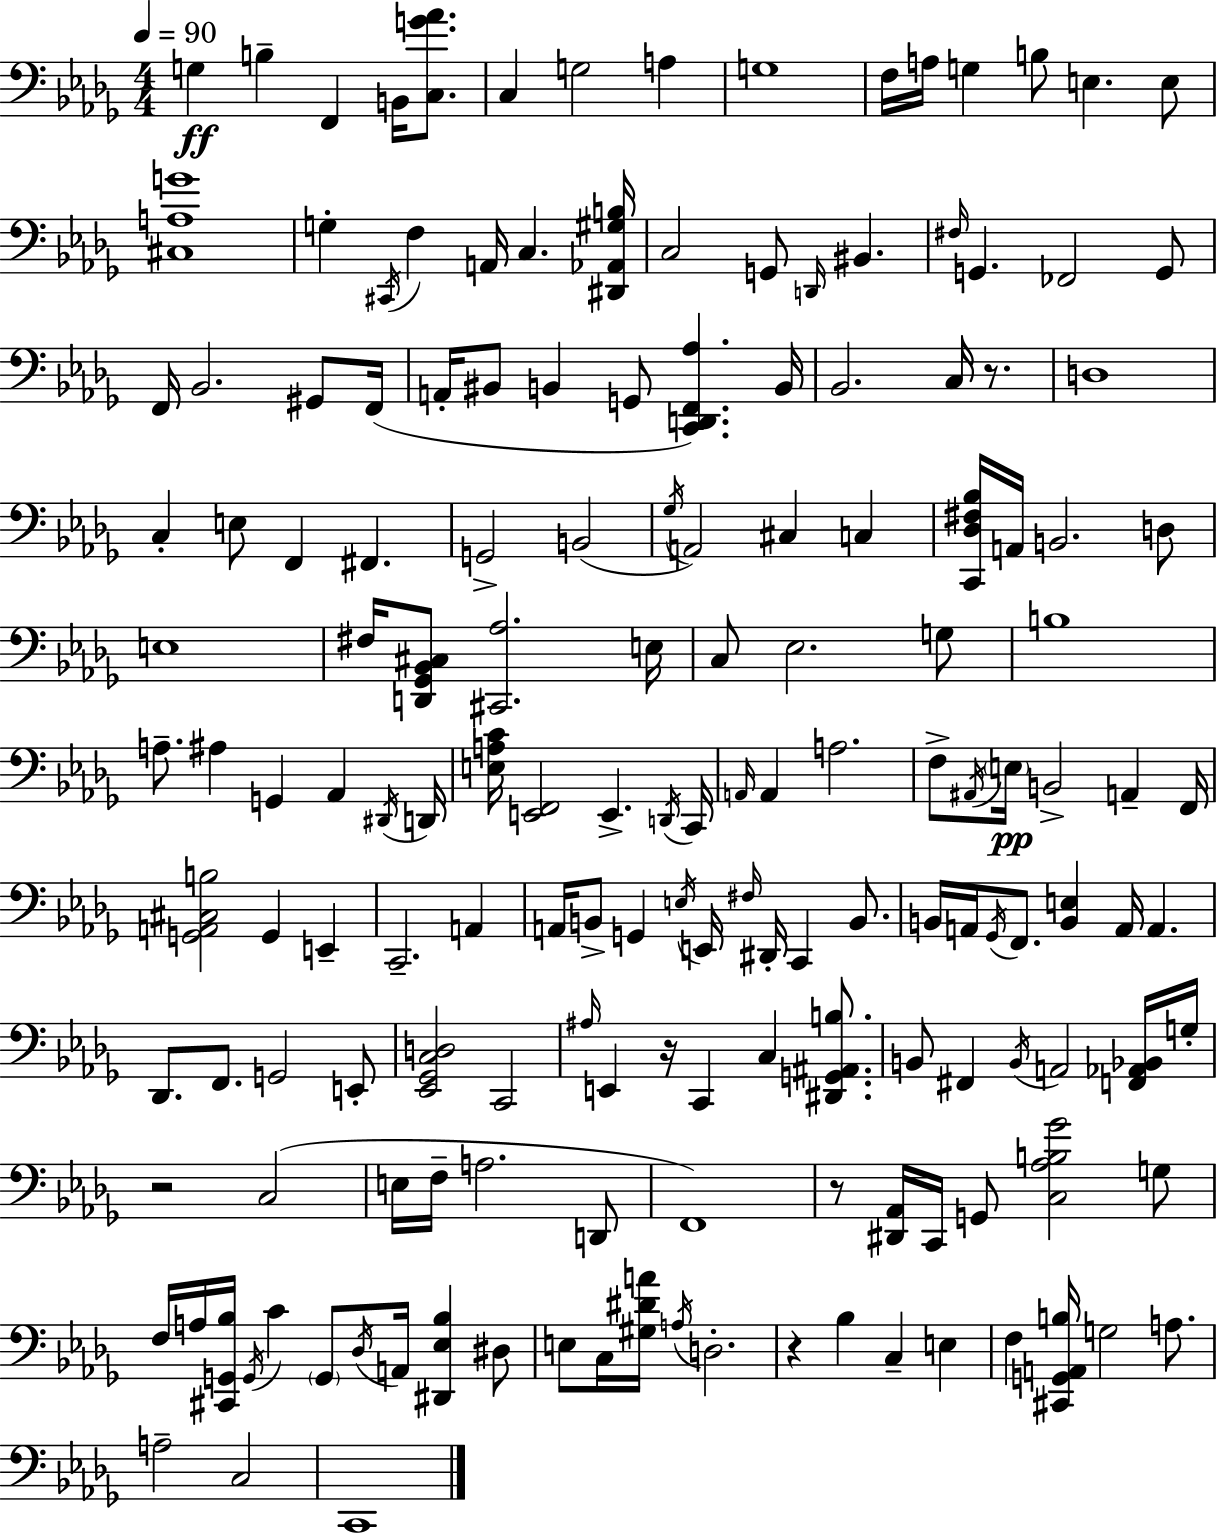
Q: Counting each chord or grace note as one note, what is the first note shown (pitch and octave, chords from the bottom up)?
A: G3